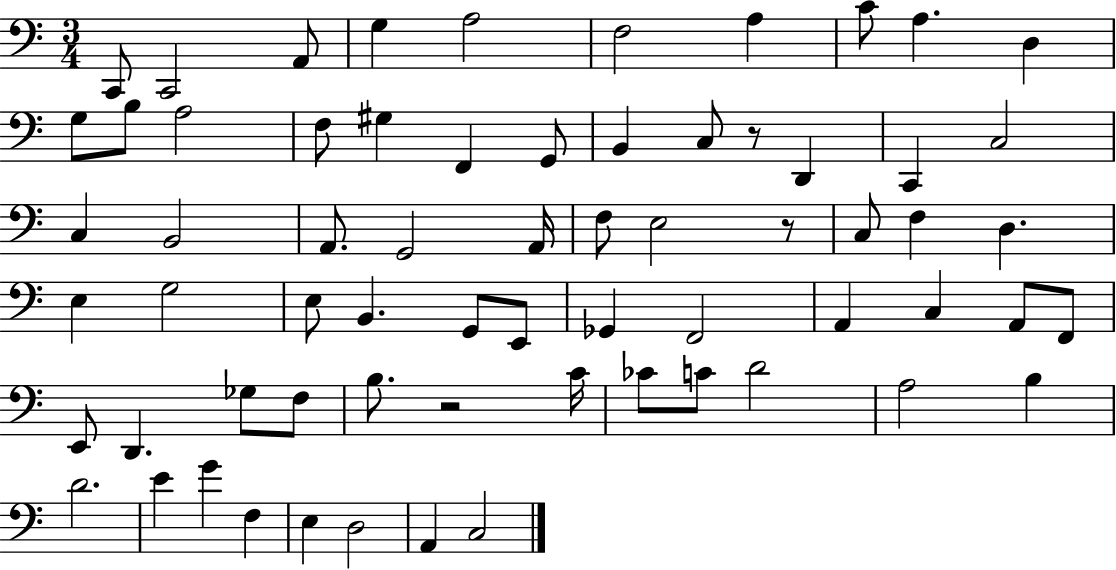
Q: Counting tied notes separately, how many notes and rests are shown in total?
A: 66